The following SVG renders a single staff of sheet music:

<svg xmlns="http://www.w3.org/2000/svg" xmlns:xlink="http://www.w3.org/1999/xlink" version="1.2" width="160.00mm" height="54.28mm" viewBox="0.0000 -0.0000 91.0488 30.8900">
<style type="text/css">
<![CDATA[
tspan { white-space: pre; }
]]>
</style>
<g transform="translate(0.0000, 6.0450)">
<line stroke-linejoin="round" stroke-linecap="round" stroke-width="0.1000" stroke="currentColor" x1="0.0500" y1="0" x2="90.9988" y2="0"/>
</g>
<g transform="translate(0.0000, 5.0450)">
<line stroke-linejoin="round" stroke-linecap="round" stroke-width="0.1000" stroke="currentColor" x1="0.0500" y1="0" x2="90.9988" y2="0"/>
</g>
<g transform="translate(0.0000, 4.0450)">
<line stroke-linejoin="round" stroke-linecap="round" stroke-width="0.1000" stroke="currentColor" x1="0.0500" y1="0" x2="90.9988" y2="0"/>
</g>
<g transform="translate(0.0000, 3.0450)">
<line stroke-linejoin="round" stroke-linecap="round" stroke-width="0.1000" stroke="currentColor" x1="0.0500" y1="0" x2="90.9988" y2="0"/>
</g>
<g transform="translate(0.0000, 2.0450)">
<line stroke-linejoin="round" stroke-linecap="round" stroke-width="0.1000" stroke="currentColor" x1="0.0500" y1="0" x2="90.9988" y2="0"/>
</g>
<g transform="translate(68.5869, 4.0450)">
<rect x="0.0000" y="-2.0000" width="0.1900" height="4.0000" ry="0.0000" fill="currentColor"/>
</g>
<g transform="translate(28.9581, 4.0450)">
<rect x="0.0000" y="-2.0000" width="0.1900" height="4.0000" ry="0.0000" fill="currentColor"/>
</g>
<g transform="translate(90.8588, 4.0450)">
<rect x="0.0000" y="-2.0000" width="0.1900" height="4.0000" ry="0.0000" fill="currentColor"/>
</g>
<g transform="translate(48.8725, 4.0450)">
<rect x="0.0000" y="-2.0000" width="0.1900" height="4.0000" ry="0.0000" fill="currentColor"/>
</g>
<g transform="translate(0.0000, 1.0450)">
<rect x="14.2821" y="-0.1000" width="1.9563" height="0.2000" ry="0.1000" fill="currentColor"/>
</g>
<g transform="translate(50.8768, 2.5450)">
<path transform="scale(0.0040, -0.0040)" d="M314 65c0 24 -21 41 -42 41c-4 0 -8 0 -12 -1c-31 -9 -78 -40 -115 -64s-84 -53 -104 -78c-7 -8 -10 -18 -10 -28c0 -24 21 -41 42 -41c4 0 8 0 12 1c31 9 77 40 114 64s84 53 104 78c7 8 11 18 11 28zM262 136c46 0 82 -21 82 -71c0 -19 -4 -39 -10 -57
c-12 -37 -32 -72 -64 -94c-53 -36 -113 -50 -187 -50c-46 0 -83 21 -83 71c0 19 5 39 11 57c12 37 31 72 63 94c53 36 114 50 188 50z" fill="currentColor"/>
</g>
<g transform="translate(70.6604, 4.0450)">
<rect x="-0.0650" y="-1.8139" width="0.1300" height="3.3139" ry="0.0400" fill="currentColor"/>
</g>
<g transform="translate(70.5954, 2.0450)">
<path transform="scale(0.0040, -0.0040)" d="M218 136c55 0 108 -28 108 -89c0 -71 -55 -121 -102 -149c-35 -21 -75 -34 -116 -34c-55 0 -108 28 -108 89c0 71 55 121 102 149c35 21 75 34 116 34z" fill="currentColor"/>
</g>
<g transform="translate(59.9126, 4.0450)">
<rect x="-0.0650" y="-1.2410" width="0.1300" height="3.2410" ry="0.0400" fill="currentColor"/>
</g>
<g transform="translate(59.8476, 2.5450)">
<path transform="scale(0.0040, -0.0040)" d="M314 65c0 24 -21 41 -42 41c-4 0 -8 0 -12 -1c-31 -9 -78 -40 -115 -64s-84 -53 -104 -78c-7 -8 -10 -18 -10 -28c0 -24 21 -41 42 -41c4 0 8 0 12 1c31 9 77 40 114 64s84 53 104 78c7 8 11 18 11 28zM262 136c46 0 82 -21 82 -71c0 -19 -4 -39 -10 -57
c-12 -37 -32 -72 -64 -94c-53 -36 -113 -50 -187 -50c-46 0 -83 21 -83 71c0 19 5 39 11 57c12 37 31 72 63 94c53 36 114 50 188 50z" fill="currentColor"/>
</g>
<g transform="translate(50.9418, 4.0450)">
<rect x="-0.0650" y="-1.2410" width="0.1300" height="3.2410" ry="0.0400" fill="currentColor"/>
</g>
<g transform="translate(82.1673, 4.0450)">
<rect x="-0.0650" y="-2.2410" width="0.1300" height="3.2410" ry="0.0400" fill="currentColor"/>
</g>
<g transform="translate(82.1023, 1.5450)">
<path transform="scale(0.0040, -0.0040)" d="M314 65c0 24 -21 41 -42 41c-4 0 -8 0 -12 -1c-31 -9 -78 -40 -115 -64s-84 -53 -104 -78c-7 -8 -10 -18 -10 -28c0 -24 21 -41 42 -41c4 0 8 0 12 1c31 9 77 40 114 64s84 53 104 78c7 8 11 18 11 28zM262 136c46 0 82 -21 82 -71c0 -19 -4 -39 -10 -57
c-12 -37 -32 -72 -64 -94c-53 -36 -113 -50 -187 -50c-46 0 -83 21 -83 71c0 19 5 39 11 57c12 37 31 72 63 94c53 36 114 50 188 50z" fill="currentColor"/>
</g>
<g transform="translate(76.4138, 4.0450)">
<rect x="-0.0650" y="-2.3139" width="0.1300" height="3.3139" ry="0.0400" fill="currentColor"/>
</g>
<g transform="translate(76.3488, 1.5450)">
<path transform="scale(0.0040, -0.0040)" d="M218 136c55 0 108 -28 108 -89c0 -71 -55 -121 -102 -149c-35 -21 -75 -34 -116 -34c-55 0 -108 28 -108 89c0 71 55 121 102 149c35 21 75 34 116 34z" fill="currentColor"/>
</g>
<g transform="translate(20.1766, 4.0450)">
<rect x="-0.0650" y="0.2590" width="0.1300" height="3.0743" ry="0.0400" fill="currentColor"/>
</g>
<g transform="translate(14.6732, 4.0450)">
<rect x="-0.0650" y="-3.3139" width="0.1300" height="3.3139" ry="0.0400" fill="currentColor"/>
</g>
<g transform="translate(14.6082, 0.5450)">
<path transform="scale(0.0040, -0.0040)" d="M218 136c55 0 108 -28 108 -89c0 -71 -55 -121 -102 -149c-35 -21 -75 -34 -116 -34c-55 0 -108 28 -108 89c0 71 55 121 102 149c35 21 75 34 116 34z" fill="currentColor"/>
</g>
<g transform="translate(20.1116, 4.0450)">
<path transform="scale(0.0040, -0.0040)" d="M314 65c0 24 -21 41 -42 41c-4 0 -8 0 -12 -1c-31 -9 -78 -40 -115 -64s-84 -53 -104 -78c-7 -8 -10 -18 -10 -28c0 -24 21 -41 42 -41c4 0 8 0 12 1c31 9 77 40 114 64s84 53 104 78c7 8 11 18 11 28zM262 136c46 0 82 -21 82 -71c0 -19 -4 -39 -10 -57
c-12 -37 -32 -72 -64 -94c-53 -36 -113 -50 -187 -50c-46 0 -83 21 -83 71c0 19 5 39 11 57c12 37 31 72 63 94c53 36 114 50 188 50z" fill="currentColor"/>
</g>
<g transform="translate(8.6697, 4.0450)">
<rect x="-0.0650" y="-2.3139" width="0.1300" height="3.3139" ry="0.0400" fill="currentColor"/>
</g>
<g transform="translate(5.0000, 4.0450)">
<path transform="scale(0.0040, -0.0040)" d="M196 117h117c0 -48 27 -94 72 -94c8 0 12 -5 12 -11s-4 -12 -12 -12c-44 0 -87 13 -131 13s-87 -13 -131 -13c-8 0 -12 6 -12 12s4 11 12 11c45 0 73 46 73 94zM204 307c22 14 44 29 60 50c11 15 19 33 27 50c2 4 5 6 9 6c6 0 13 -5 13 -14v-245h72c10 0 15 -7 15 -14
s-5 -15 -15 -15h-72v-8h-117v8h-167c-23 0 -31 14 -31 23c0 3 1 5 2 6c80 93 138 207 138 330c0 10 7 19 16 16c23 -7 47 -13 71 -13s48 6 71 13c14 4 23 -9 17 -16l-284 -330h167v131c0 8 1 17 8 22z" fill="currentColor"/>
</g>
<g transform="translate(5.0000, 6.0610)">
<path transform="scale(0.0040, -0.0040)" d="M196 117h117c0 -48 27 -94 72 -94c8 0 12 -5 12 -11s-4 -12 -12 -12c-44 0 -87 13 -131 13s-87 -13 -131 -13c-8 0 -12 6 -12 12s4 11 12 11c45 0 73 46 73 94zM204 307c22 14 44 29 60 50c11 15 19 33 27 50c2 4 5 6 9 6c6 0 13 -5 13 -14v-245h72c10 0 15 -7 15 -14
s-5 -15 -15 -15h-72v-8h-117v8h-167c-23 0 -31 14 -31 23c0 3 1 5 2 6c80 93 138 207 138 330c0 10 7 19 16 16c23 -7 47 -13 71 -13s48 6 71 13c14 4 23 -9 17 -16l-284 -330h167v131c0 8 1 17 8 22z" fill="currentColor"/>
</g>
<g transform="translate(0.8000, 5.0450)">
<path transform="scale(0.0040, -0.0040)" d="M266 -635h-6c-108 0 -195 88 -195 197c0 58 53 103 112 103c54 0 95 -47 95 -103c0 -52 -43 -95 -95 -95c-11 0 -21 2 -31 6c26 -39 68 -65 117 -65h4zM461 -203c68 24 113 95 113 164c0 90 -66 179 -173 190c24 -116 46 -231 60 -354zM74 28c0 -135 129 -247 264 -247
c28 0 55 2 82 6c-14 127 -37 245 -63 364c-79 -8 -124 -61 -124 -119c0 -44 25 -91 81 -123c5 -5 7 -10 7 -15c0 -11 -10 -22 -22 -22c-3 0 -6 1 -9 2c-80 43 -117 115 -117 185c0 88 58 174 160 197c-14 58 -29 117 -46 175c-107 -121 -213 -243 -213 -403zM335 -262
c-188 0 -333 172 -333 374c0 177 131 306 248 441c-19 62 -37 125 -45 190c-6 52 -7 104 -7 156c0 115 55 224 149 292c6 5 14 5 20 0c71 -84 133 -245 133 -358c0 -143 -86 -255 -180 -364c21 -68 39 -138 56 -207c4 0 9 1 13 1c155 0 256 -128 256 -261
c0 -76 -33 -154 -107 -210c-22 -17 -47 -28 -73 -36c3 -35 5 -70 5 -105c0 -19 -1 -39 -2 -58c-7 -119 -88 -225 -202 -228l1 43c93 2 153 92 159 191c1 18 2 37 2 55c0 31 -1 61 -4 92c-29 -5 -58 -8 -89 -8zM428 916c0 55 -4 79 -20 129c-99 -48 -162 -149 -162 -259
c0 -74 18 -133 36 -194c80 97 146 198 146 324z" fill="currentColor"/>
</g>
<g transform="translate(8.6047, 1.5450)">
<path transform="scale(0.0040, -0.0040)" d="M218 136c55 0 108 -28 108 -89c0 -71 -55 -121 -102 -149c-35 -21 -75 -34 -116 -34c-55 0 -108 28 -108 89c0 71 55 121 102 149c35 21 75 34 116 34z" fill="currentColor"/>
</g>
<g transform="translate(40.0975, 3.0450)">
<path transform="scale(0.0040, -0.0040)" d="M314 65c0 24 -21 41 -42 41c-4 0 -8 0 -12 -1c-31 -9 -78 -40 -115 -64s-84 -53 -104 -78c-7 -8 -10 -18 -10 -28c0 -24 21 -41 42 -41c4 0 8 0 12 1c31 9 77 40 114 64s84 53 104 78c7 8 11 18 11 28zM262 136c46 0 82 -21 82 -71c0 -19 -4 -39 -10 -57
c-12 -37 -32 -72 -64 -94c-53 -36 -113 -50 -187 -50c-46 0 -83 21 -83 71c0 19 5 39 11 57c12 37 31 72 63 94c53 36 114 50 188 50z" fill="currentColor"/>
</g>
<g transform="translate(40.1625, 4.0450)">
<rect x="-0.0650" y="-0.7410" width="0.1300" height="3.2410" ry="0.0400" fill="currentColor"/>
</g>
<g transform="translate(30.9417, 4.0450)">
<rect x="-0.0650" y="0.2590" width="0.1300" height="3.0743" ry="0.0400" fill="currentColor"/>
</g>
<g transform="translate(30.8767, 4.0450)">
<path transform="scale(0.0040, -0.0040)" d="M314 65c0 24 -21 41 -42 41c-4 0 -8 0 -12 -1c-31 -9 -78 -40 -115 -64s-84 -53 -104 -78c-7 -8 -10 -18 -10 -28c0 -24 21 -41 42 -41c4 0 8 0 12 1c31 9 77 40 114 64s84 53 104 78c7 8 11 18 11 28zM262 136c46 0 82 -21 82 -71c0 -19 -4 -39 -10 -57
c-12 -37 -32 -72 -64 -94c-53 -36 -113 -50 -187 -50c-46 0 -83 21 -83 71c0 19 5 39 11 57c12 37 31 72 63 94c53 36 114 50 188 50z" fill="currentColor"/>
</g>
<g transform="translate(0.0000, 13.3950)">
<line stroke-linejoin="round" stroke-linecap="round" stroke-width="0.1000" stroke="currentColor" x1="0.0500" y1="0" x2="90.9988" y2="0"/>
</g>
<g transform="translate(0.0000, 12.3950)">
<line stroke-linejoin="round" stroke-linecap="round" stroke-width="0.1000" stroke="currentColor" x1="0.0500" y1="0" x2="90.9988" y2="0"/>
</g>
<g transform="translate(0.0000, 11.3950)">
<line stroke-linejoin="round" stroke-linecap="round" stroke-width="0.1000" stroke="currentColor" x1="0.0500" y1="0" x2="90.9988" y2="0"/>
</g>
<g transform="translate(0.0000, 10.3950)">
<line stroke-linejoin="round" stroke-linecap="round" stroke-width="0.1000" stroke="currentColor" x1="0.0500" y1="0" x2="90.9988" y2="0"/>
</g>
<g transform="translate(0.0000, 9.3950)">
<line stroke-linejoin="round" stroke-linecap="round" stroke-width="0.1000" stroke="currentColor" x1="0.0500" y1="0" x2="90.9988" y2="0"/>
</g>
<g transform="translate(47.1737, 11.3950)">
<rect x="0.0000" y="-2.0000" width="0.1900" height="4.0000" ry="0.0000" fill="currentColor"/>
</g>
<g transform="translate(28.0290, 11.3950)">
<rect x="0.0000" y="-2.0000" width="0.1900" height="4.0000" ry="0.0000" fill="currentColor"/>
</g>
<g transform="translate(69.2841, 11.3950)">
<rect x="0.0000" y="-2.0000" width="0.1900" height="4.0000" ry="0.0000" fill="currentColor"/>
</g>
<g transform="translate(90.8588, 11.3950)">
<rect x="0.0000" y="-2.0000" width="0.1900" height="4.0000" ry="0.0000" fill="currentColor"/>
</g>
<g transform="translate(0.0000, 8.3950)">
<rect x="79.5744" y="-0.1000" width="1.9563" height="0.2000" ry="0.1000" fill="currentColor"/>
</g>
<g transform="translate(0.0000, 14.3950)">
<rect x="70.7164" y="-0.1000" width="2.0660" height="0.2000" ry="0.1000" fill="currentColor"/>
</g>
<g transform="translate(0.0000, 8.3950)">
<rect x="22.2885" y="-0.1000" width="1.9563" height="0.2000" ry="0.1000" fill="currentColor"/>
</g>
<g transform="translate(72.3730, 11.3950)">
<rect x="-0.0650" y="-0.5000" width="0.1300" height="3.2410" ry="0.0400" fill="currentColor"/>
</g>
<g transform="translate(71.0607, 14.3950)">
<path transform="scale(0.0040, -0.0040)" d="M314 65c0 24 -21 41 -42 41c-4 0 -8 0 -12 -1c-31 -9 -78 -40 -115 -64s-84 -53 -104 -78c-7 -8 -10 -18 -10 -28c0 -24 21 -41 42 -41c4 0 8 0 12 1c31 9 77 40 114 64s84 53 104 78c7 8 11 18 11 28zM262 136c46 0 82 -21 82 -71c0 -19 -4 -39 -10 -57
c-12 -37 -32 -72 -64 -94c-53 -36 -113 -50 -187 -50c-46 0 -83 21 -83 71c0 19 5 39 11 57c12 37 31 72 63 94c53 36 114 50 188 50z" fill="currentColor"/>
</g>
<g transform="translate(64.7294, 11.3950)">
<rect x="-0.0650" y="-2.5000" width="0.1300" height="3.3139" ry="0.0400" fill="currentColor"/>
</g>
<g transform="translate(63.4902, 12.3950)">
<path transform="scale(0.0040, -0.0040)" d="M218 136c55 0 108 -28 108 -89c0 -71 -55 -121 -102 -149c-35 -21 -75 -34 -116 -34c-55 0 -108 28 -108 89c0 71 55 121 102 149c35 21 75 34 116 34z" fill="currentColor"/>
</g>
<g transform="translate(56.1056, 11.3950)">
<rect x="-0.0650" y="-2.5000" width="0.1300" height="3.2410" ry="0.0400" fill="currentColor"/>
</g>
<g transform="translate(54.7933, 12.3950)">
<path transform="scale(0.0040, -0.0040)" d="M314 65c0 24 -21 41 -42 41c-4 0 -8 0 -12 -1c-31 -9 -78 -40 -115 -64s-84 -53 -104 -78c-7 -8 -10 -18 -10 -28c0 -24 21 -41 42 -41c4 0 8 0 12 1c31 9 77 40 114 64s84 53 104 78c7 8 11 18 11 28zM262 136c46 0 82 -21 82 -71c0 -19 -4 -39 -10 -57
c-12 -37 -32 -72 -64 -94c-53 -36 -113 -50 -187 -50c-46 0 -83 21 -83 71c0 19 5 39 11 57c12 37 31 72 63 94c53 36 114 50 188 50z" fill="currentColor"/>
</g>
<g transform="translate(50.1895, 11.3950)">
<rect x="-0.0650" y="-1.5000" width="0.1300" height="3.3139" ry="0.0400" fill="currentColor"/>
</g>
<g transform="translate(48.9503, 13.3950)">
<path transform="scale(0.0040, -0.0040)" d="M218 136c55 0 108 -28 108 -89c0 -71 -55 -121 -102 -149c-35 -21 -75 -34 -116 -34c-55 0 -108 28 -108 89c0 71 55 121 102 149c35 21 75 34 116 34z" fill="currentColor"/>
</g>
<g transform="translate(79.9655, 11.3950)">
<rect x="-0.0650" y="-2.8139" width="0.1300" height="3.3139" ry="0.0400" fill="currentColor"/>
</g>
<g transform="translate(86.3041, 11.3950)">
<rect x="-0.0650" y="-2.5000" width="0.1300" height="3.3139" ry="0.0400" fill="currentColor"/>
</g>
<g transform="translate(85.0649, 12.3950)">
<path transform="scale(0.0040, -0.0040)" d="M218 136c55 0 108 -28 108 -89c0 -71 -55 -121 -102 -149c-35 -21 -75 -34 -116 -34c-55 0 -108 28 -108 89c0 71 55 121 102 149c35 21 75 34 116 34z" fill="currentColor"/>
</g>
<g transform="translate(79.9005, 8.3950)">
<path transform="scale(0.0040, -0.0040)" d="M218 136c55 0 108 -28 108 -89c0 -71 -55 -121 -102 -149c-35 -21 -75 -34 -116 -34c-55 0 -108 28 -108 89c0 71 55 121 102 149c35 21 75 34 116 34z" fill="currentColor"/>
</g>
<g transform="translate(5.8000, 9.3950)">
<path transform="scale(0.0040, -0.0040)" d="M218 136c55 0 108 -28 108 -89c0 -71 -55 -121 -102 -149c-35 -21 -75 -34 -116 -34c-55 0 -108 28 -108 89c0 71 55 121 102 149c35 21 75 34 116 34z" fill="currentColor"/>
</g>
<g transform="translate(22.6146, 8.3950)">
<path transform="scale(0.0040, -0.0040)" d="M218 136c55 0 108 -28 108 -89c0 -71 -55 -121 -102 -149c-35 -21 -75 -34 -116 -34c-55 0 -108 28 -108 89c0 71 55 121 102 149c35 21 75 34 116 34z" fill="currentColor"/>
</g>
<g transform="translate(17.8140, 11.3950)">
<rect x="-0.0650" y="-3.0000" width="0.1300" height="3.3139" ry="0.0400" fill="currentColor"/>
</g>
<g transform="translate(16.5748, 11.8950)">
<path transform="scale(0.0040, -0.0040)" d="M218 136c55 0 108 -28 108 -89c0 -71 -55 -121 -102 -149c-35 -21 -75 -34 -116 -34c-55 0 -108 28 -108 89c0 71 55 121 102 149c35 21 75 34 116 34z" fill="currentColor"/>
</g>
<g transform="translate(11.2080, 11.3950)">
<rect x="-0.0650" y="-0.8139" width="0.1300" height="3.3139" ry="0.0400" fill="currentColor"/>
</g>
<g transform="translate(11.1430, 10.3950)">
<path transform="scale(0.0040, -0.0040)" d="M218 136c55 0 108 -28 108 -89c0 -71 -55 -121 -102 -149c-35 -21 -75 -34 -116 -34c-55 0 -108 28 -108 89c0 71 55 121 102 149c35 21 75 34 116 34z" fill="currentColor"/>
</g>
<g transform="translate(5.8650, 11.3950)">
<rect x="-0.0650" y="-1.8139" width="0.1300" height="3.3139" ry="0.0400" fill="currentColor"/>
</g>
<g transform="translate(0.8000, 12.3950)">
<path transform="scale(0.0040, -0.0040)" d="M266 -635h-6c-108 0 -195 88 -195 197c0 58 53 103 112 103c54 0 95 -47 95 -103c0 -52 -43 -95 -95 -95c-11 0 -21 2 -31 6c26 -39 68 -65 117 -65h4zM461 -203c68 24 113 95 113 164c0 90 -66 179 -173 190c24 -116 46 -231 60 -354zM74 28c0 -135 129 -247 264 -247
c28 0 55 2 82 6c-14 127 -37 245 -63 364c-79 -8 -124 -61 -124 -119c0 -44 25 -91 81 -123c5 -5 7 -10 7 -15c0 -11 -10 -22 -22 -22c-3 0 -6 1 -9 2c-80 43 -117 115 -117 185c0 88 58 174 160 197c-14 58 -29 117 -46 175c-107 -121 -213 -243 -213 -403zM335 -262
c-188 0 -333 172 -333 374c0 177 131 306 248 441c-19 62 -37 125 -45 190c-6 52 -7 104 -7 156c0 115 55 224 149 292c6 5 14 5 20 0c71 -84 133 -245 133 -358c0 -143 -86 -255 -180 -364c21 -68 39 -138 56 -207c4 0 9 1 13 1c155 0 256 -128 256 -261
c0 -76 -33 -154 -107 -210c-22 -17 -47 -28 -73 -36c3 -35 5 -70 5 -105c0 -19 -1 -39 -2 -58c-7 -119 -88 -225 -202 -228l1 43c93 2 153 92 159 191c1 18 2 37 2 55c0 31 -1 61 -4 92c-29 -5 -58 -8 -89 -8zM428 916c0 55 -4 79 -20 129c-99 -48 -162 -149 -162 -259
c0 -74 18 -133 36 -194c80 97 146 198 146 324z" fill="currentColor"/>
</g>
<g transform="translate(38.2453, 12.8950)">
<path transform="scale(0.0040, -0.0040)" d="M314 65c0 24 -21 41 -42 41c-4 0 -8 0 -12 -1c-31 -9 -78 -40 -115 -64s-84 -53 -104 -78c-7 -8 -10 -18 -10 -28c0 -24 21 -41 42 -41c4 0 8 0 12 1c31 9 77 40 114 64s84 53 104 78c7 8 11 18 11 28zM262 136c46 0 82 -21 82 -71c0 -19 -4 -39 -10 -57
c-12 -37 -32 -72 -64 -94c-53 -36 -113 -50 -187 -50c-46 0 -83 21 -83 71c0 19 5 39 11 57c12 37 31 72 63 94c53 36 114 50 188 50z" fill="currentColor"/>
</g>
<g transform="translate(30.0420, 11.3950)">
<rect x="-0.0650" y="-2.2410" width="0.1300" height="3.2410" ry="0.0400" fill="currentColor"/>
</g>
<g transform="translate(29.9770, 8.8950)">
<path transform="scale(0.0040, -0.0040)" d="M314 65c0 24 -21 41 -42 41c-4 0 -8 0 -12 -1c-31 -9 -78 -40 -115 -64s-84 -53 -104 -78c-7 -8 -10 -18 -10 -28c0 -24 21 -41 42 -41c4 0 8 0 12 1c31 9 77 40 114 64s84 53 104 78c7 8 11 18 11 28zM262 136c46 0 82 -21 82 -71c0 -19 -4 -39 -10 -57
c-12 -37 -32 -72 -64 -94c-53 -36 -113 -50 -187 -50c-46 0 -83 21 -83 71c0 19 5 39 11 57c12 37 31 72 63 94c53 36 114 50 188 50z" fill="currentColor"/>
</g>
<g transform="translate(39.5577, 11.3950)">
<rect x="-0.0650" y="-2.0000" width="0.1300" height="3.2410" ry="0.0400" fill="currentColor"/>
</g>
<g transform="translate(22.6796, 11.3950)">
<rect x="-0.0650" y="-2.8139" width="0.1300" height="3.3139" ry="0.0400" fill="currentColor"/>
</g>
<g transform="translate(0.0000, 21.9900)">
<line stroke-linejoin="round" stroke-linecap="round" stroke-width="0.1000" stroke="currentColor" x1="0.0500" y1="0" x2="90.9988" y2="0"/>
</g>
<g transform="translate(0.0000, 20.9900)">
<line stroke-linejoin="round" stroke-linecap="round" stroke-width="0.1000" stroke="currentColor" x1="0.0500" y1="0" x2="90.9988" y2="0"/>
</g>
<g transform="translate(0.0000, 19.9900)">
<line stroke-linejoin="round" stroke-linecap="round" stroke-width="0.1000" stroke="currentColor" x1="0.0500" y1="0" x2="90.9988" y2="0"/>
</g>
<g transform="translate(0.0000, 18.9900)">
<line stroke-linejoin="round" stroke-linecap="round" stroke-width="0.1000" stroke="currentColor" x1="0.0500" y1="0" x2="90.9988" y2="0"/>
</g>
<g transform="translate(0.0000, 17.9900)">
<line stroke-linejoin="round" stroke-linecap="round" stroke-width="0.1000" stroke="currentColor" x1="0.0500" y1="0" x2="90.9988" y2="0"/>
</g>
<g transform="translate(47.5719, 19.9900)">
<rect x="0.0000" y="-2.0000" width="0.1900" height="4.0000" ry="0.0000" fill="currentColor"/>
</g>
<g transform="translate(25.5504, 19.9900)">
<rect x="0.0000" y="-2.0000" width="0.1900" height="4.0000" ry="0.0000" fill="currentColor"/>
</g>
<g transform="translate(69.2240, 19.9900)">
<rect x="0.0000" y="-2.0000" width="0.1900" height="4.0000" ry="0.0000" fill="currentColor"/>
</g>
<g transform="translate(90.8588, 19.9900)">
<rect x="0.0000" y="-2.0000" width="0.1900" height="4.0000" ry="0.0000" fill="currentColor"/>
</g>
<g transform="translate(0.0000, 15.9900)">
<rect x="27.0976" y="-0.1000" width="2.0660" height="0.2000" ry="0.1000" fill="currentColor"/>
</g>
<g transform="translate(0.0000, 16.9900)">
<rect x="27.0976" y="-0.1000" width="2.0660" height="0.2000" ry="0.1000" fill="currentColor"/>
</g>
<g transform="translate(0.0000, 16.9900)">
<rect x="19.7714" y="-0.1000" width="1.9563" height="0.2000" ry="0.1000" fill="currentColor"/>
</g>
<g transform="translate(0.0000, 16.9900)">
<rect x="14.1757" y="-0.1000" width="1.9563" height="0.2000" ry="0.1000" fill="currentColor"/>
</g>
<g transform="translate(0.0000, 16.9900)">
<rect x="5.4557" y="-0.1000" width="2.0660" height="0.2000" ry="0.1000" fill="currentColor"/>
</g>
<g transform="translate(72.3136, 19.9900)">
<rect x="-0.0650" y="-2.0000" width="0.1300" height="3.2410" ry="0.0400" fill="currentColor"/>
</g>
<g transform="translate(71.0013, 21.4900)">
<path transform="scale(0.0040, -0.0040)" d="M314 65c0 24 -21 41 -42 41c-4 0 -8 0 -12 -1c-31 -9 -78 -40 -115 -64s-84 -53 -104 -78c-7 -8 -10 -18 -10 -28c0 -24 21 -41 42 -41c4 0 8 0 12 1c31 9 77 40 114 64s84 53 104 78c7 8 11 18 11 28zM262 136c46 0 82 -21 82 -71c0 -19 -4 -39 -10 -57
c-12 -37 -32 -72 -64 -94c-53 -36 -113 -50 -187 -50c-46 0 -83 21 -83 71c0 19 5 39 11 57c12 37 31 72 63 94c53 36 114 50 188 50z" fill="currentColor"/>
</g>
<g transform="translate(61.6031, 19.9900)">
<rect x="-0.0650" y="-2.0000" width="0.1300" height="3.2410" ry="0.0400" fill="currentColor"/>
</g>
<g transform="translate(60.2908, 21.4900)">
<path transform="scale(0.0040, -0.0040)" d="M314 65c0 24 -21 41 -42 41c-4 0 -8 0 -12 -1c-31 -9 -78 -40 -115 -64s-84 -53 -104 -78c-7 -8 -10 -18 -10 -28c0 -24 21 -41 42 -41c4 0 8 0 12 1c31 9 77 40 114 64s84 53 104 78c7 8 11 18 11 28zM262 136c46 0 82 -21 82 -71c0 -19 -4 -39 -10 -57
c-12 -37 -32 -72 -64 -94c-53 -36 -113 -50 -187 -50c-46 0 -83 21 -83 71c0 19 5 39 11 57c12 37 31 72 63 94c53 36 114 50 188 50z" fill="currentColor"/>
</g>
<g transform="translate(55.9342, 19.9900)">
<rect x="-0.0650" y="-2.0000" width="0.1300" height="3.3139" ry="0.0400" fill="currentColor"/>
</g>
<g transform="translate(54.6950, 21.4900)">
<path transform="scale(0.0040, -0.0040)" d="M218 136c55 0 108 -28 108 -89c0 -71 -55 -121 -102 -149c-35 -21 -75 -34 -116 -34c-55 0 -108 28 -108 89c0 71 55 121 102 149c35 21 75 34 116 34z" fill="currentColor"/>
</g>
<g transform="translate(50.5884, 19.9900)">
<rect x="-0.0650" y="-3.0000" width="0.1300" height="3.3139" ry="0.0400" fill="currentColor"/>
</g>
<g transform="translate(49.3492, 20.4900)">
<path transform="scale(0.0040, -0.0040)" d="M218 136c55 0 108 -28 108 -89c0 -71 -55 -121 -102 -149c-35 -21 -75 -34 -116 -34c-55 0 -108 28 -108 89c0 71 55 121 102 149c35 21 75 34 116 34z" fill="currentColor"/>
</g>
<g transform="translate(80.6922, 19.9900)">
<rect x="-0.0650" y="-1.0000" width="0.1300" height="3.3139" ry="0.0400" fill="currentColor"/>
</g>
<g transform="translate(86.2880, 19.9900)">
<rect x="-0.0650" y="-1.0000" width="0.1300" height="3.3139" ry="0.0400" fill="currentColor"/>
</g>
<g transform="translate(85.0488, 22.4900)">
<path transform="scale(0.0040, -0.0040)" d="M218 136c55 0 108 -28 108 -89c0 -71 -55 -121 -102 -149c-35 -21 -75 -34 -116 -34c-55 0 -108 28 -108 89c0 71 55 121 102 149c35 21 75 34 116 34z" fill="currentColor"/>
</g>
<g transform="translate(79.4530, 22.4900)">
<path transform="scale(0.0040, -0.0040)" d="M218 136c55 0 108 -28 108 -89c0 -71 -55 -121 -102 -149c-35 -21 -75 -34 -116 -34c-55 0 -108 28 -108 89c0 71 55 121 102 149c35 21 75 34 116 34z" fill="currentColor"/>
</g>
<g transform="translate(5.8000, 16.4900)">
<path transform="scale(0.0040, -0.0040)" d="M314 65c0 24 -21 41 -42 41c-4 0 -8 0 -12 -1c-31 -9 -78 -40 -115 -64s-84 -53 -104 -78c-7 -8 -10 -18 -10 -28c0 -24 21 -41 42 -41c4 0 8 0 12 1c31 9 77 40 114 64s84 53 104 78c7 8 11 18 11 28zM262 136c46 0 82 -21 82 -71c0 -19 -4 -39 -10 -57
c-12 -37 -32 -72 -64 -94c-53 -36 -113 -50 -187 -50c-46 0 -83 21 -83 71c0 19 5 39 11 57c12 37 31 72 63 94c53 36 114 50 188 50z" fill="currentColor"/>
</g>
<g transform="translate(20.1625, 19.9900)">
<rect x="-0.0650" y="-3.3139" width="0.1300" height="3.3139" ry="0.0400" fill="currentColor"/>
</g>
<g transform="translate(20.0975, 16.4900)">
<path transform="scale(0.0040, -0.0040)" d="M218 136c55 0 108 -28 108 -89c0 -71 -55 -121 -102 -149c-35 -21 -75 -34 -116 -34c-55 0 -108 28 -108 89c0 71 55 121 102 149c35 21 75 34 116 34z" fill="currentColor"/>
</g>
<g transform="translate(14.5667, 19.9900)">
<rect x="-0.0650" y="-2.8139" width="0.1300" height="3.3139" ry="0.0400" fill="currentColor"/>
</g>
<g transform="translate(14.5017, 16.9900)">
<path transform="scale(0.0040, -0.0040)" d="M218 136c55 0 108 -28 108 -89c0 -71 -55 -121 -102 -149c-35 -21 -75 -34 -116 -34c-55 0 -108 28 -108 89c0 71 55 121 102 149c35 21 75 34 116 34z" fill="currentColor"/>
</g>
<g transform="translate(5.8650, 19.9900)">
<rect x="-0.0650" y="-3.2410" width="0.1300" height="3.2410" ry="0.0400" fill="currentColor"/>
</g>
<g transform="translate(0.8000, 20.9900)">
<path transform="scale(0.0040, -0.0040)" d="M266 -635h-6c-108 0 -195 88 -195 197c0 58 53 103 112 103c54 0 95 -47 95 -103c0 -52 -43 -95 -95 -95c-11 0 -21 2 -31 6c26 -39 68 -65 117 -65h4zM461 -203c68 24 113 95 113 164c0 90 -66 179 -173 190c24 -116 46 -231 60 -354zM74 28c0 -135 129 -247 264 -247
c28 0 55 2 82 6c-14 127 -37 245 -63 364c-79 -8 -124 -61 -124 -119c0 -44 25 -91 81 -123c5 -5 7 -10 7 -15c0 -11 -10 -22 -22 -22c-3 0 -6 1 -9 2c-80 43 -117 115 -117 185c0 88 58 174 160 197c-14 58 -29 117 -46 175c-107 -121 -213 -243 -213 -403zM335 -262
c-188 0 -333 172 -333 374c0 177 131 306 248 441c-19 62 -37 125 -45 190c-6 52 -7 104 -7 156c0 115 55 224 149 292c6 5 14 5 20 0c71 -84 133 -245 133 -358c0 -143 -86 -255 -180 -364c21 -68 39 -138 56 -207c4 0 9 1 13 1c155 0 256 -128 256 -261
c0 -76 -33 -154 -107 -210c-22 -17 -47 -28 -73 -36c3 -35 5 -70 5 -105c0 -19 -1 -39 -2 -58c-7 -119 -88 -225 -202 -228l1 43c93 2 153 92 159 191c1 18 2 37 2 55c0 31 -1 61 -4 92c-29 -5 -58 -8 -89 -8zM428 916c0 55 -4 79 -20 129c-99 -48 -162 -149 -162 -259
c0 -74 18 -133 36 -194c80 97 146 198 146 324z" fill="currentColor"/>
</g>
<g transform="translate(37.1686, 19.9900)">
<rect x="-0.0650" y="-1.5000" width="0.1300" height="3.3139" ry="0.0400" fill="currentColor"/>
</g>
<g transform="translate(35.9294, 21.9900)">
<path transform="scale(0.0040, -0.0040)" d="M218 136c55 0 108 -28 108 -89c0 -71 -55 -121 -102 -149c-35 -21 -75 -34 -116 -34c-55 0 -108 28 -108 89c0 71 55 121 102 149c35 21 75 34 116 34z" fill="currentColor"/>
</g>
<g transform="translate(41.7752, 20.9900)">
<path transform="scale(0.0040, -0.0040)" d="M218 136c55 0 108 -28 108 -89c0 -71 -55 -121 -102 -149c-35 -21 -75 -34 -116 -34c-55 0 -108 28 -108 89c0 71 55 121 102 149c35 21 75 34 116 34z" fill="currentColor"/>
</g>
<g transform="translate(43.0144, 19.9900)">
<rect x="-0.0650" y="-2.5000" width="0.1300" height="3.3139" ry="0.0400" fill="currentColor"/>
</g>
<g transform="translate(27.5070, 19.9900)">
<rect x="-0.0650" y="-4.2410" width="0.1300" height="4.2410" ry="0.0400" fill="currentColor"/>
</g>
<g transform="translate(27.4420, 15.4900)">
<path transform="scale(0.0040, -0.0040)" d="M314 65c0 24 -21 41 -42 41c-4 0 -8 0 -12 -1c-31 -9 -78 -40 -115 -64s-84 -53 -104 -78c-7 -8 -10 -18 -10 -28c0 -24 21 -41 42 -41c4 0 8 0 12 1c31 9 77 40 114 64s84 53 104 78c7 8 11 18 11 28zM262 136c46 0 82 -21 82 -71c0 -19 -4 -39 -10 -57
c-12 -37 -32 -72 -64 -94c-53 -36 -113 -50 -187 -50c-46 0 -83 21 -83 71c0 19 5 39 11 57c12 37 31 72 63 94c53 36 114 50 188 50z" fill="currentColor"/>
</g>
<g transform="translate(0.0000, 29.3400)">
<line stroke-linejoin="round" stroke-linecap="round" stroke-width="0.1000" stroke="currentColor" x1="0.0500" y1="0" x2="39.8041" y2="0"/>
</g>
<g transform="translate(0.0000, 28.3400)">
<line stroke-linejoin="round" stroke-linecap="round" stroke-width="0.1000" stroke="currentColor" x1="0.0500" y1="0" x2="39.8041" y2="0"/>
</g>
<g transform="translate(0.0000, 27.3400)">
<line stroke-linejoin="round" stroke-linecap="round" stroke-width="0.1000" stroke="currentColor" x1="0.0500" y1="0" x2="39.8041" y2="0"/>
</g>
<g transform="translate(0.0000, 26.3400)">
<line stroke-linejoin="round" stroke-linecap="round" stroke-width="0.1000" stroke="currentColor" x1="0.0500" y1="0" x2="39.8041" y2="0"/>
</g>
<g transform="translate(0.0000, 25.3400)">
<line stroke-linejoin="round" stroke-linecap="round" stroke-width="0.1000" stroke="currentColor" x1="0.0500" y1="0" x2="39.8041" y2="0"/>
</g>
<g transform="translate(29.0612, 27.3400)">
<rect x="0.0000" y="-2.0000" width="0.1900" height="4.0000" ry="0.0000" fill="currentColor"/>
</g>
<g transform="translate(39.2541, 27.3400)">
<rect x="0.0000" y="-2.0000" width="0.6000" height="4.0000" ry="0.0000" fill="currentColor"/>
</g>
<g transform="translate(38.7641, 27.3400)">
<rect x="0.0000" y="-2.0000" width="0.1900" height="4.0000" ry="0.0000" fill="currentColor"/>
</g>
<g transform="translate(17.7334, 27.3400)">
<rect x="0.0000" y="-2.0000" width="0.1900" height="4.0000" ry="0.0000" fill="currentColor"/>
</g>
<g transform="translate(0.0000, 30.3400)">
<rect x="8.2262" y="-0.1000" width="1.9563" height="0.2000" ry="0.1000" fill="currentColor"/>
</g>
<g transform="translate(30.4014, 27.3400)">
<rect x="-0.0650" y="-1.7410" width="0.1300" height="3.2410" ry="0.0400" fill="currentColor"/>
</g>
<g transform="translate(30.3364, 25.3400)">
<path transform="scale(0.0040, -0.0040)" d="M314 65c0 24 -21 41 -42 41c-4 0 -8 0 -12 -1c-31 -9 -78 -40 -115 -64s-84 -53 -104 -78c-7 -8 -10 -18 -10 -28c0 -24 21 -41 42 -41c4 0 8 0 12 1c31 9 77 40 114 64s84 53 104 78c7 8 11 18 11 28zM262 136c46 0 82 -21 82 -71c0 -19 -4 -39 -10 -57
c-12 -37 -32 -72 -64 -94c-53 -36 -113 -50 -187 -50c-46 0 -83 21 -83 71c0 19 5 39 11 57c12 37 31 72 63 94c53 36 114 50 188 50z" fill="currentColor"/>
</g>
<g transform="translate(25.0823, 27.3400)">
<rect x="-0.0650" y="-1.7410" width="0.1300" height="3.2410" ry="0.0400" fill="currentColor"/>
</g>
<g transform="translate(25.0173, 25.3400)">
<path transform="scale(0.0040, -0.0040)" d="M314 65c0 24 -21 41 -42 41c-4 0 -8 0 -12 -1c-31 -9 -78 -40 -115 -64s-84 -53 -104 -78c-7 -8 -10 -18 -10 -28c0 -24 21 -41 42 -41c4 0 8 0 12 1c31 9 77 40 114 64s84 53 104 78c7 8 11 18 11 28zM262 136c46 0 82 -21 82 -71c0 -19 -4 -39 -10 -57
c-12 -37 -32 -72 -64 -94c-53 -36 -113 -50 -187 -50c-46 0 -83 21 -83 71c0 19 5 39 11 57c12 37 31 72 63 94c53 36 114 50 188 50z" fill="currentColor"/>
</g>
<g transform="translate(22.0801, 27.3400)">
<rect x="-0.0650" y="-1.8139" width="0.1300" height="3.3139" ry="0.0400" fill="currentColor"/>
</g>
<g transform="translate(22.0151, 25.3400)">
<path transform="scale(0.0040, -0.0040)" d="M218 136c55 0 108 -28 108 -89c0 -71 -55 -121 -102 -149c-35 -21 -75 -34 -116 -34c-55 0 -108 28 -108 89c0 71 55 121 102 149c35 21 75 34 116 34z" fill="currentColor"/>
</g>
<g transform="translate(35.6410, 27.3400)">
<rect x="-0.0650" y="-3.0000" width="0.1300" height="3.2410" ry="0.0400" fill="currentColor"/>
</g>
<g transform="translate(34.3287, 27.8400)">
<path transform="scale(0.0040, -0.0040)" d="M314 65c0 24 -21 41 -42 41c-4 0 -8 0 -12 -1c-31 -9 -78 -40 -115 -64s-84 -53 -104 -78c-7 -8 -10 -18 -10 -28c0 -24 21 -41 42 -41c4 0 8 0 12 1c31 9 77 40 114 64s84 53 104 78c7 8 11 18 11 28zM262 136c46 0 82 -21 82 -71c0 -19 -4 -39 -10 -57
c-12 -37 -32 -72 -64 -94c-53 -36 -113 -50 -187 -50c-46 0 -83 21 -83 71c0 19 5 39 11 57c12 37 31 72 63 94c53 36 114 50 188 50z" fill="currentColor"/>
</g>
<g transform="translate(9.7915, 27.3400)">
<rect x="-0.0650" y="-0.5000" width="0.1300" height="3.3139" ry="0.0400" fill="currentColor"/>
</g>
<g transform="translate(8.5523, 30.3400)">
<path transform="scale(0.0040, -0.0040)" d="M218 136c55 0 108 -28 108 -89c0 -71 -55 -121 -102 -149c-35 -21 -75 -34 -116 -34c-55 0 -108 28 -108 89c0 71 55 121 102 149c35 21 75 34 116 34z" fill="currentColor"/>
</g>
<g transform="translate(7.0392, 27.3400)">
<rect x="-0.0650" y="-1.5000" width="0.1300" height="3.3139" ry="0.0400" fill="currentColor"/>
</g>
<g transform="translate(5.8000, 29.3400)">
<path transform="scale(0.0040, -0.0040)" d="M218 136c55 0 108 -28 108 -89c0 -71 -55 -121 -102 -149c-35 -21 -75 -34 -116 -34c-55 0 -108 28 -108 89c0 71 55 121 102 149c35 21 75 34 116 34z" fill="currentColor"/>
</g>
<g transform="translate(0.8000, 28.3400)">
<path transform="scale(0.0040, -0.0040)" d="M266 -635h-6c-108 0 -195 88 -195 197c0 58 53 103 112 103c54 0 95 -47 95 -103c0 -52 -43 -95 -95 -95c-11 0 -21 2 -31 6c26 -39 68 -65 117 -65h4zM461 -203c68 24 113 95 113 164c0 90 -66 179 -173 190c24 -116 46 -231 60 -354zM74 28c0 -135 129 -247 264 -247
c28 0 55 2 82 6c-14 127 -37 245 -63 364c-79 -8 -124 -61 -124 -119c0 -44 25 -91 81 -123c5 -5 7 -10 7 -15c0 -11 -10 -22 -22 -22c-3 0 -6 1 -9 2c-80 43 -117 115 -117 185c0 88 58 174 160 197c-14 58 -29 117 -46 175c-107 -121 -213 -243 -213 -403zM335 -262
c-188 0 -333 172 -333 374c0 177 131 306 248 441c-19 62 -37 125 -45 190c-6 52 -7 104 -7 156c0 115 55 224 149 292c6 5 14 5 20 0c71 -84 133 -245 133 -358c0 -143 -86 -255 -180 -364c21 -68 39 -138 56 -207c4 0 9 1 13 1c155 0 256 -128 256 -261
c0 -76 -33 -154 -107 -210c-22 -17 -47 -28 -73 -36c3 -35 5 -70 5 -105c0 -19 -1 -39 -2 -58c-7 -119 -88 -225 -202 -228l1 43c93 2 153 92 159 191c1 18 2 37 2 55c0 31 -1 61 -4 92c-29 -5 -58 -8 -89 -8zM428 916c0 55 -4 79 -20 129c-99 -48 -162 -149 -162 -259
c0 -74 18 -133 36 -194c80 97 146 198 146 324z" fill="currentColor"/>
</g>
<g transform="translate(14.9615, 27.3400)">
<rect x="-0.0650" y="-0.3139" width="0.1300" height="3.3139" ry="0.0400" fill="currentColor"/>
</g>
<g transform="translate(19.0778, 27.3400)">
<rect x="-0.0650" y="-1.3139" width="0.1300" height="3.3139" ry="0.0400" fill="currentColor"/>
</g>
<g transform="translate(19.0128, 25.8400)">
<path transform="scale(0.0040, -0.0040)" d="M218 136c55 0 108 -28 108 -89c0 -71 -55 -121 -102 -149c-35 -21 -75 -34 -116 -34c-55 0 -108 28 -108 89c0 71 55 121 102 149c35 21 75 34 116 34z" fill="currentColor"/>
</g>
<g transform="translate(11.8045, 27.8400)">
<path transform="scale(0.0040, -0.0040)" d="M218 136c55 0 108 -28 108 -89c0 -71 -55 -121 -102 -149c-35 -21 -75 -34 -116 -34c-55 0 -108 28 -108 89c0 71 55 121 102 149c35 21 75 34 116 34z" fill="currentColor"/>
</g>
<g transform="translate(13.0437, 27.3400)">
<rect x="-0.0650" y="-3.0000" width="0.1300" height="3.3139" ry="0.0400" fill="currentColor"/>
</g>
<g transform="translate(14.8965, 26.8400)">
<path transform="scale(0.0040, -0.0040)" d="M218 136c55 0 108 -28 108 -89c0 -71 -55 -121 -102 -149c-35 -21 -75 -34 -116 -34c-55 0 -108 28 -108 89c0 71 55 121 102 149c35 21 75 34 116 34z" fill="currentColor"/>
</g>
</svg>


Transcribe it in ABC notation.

X:1
T:
M:4/4
L:1/8
K:C
g2 b2 B4 | B4 d4 | e4 e4 | f2 g2 g4 |
f2 d2 A2 a2 | g4 F4 | E2 G4 G2 | C4 a2 G2 |
b4 a2 b2 | d'4 E2 G2 | A2 F2 F4 | F4 D2 D2 |
E2 C2 A2 c2 | e2 f2 f4 | f4 A4 |]